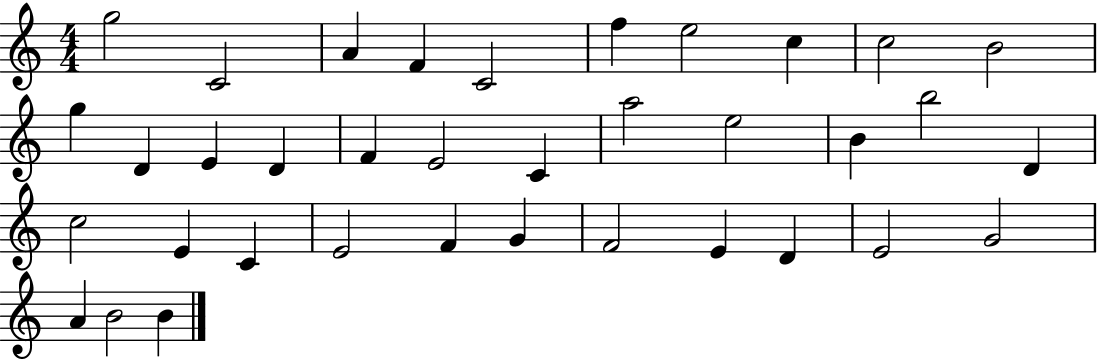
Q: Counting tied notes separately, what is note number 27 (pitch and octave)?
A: F4